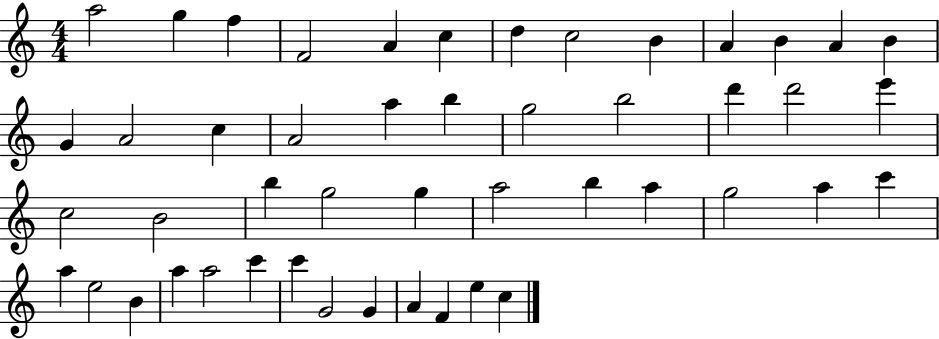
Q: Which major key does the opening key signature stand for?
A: C major